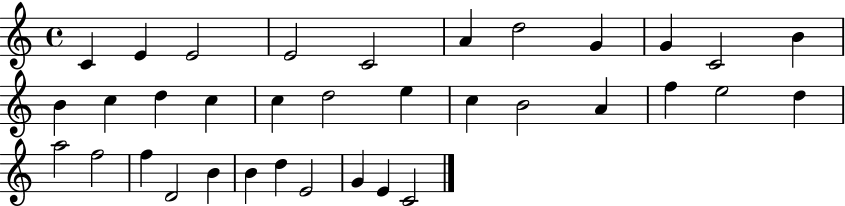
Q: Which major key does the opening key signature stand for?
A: C major